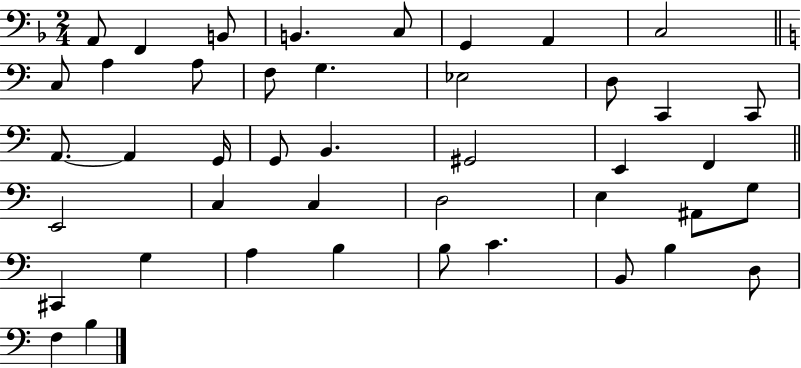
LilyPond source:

{
  \clef bass
  \numericTimeSignature
  \time 2/4
  \key f \major
  a,8 f,4 b,8 | b,4. c8 | g,4 a,4 | c2 | \break \bar "||" \break \key c \major c8 a4 a8 | f8 g4. | ees2 | d8 c,4 c,8 | \break a,8.~ a,4 g,16 | g,8 b,4. | gis,2 | e,4 f,4 | \break \bar "||" \break \key c \major e,2 | c4 c4 | d2 | e4 ais,8 g8 | \break cis,4 g4 | a4 b4 | b8 c'4. | b,8 b4 d8 | \break f4 b4 | \bar "|."
}